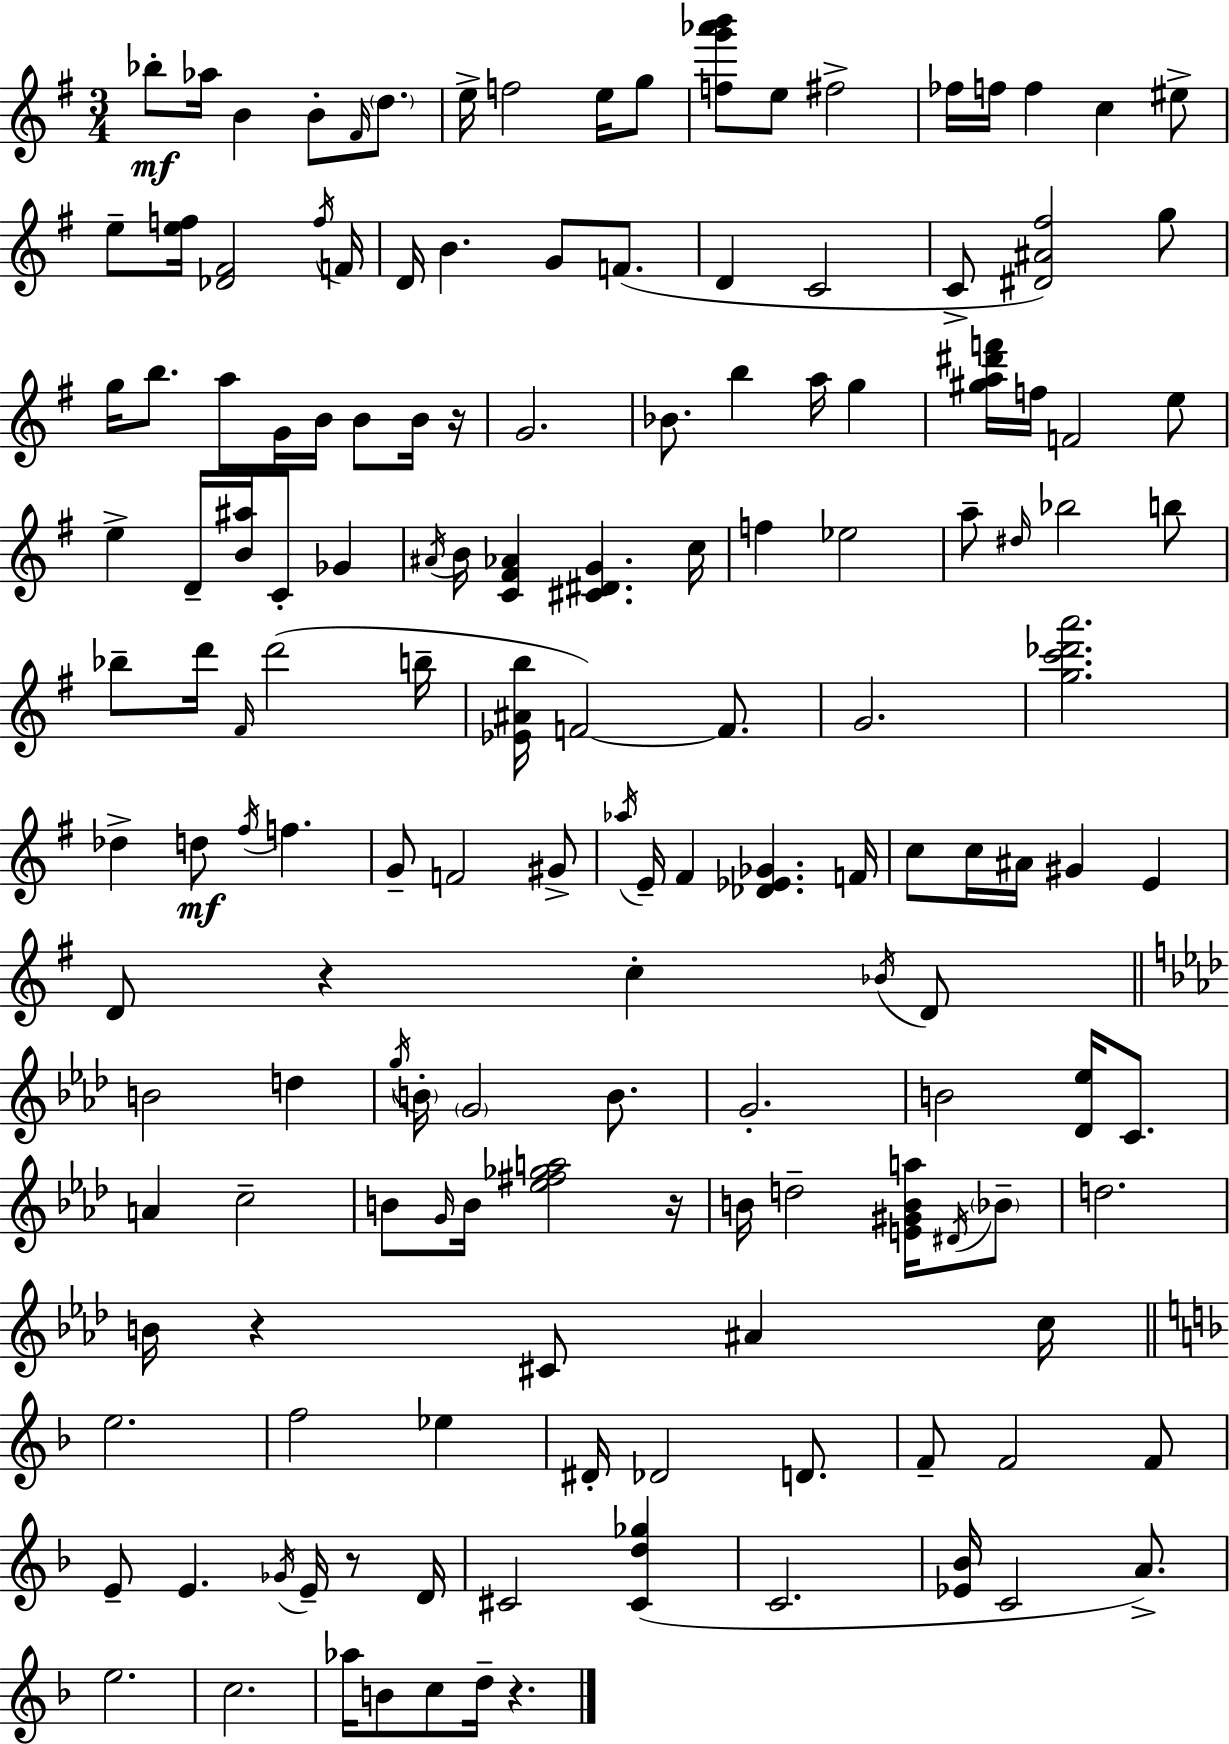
Bb5/e Ab5/s B4/q B4/e {F#4/s} D5/e. E5/s F5/h E5/s G5/e [F5,G6,Ab6,B6]/e E5/e F#5/h Fb5/s F5/s F5/q C5/q E#5/e E5/e [E5,F5]/s [Db4,F#4]/h {F5/s} F4/s D4/s B4/q. G4/e F4/e. D4/q C4/h C4/e [D#4,A#4,F#5]/h G5/e G5/s B5/e. A5/e G4/s B4/s B4/e B4/s R/s G4/h. Bb4/e. B5/q A5/s G5/q [G#5,A5,D#6,F6]/s F5/s F4/h E5/e E5/q D4/s [B4,A#5]/s C4/e Gb4/q {A#4/s} B4/s [C4,F#4,Ab4]/q [C#4,D#4,G4]/q. C5/s F5/q Eb5/h A5/e {D#5/s} Bb5/h B5/e Bb5/e D6/s {F#4/s} D6/h B5/s [Eb4,A#4,B5]/s F4/h F4/e. G4/h. [G5,C6,Db6,A6]/h. Db5/q D5/e {F#5/s} F5/q. G4/e F4/h G#4/e {Ab5/s} E4/s F#4/q [Db4,Eb4,Gb4]/q. F4/s C5/e C5/s A#4/s G#4/q E4/q D4/e R/q C5/q {Bb4/s} D4/e B4/h D5/q {G5/s} B4/s G4/h B4/e. G4/h. B4/h [Db4,Eb5]/s C4/e. A4/q C5/h B4/e {G4/s} B4/s [Eb5,F#5,Gb5,A5]/h R/s B4/s D5/h [E4,G#4,B4,A5]/s {D#4/s} Bb4/e D5/h. B4/s R/q C#4/e A#4/q C5/s E5/h. F5/h Eb5/q D#4/s Db4/h D4/e. F4/e F4/h F4/e E4/e E4/q. {Gb4/s} E4/s R/e D4/s C#4/h [C#4,D5,Gb5]/q C4/h. [Eb4,Bb4]/s C4/h A4/e. E5/h. C5/h. Ab5/s B4/e C5/e D5/s R/q.